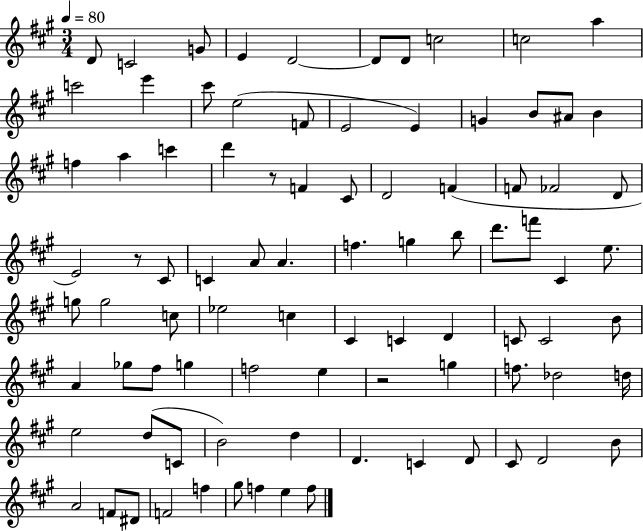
D4/e C4/h G4/e E4/q D4/h D4/e D4/e C5/h C5/h A5/q C6/h E6/q C#6/e E5/h F4/e E4/h E4/q G4/q B4/e A#4/e B4/q F5/q A5/q C6/q D6/q R/e F4/q C#4/e D4/h F4/q F4/e Fb4/h D4/e E4/h R/e C#4/e C4/q A4/e A4/q. F5/q. G5/q B5/e D6/e. F6/e C#4/q E5/e. G5/e G5/h C5/e Eb5/h C5/q C#4/q C4/q D4/q C4/e C4/h B4/e A4/q Gb5/e F#5/e G5/q F5/h E5/q R/h G5/q F5/e. Db5/h D5/s E5/h D5/e C4/e B4/h D5/q D4/q. C4/q D4/e C#4/e D4/h B4/e A4/h F4/e D#4/e F4/h F5/q G#5/e F5/q E5/q F5/e